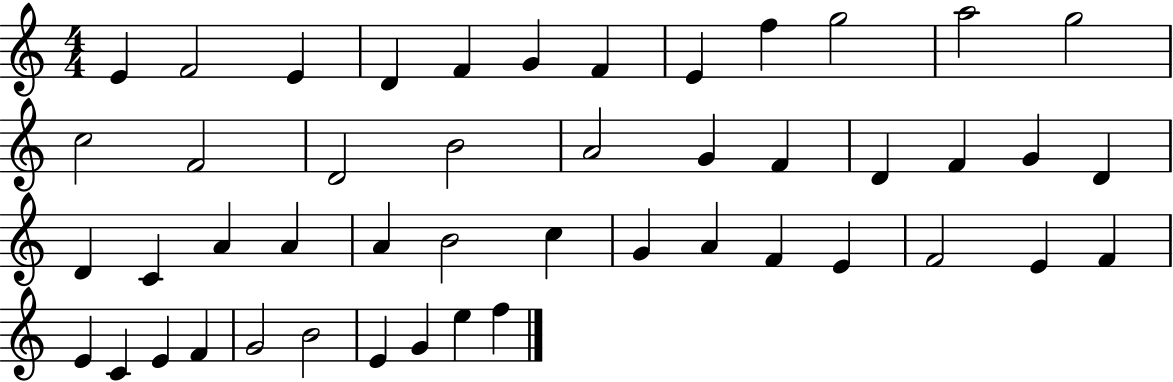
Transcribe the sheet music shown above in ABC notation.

X:1
T:
M:4/4
L:1/8
K:C
E2 F4 E2 | D2 F2 G2 F2 | E2 f2 g4 | a4 g4 |
c4 F4 | D4 B4 | A4 G2 F2 | D2 F2 G2 D2 |
D2 C2 A2 A2 | A2 B4 c2 | G2 A2 F2 E2 | F4 E2 F2 |
E2 C2 E2 F2 | G4 B4 | E2 G2 e2 f2 |]